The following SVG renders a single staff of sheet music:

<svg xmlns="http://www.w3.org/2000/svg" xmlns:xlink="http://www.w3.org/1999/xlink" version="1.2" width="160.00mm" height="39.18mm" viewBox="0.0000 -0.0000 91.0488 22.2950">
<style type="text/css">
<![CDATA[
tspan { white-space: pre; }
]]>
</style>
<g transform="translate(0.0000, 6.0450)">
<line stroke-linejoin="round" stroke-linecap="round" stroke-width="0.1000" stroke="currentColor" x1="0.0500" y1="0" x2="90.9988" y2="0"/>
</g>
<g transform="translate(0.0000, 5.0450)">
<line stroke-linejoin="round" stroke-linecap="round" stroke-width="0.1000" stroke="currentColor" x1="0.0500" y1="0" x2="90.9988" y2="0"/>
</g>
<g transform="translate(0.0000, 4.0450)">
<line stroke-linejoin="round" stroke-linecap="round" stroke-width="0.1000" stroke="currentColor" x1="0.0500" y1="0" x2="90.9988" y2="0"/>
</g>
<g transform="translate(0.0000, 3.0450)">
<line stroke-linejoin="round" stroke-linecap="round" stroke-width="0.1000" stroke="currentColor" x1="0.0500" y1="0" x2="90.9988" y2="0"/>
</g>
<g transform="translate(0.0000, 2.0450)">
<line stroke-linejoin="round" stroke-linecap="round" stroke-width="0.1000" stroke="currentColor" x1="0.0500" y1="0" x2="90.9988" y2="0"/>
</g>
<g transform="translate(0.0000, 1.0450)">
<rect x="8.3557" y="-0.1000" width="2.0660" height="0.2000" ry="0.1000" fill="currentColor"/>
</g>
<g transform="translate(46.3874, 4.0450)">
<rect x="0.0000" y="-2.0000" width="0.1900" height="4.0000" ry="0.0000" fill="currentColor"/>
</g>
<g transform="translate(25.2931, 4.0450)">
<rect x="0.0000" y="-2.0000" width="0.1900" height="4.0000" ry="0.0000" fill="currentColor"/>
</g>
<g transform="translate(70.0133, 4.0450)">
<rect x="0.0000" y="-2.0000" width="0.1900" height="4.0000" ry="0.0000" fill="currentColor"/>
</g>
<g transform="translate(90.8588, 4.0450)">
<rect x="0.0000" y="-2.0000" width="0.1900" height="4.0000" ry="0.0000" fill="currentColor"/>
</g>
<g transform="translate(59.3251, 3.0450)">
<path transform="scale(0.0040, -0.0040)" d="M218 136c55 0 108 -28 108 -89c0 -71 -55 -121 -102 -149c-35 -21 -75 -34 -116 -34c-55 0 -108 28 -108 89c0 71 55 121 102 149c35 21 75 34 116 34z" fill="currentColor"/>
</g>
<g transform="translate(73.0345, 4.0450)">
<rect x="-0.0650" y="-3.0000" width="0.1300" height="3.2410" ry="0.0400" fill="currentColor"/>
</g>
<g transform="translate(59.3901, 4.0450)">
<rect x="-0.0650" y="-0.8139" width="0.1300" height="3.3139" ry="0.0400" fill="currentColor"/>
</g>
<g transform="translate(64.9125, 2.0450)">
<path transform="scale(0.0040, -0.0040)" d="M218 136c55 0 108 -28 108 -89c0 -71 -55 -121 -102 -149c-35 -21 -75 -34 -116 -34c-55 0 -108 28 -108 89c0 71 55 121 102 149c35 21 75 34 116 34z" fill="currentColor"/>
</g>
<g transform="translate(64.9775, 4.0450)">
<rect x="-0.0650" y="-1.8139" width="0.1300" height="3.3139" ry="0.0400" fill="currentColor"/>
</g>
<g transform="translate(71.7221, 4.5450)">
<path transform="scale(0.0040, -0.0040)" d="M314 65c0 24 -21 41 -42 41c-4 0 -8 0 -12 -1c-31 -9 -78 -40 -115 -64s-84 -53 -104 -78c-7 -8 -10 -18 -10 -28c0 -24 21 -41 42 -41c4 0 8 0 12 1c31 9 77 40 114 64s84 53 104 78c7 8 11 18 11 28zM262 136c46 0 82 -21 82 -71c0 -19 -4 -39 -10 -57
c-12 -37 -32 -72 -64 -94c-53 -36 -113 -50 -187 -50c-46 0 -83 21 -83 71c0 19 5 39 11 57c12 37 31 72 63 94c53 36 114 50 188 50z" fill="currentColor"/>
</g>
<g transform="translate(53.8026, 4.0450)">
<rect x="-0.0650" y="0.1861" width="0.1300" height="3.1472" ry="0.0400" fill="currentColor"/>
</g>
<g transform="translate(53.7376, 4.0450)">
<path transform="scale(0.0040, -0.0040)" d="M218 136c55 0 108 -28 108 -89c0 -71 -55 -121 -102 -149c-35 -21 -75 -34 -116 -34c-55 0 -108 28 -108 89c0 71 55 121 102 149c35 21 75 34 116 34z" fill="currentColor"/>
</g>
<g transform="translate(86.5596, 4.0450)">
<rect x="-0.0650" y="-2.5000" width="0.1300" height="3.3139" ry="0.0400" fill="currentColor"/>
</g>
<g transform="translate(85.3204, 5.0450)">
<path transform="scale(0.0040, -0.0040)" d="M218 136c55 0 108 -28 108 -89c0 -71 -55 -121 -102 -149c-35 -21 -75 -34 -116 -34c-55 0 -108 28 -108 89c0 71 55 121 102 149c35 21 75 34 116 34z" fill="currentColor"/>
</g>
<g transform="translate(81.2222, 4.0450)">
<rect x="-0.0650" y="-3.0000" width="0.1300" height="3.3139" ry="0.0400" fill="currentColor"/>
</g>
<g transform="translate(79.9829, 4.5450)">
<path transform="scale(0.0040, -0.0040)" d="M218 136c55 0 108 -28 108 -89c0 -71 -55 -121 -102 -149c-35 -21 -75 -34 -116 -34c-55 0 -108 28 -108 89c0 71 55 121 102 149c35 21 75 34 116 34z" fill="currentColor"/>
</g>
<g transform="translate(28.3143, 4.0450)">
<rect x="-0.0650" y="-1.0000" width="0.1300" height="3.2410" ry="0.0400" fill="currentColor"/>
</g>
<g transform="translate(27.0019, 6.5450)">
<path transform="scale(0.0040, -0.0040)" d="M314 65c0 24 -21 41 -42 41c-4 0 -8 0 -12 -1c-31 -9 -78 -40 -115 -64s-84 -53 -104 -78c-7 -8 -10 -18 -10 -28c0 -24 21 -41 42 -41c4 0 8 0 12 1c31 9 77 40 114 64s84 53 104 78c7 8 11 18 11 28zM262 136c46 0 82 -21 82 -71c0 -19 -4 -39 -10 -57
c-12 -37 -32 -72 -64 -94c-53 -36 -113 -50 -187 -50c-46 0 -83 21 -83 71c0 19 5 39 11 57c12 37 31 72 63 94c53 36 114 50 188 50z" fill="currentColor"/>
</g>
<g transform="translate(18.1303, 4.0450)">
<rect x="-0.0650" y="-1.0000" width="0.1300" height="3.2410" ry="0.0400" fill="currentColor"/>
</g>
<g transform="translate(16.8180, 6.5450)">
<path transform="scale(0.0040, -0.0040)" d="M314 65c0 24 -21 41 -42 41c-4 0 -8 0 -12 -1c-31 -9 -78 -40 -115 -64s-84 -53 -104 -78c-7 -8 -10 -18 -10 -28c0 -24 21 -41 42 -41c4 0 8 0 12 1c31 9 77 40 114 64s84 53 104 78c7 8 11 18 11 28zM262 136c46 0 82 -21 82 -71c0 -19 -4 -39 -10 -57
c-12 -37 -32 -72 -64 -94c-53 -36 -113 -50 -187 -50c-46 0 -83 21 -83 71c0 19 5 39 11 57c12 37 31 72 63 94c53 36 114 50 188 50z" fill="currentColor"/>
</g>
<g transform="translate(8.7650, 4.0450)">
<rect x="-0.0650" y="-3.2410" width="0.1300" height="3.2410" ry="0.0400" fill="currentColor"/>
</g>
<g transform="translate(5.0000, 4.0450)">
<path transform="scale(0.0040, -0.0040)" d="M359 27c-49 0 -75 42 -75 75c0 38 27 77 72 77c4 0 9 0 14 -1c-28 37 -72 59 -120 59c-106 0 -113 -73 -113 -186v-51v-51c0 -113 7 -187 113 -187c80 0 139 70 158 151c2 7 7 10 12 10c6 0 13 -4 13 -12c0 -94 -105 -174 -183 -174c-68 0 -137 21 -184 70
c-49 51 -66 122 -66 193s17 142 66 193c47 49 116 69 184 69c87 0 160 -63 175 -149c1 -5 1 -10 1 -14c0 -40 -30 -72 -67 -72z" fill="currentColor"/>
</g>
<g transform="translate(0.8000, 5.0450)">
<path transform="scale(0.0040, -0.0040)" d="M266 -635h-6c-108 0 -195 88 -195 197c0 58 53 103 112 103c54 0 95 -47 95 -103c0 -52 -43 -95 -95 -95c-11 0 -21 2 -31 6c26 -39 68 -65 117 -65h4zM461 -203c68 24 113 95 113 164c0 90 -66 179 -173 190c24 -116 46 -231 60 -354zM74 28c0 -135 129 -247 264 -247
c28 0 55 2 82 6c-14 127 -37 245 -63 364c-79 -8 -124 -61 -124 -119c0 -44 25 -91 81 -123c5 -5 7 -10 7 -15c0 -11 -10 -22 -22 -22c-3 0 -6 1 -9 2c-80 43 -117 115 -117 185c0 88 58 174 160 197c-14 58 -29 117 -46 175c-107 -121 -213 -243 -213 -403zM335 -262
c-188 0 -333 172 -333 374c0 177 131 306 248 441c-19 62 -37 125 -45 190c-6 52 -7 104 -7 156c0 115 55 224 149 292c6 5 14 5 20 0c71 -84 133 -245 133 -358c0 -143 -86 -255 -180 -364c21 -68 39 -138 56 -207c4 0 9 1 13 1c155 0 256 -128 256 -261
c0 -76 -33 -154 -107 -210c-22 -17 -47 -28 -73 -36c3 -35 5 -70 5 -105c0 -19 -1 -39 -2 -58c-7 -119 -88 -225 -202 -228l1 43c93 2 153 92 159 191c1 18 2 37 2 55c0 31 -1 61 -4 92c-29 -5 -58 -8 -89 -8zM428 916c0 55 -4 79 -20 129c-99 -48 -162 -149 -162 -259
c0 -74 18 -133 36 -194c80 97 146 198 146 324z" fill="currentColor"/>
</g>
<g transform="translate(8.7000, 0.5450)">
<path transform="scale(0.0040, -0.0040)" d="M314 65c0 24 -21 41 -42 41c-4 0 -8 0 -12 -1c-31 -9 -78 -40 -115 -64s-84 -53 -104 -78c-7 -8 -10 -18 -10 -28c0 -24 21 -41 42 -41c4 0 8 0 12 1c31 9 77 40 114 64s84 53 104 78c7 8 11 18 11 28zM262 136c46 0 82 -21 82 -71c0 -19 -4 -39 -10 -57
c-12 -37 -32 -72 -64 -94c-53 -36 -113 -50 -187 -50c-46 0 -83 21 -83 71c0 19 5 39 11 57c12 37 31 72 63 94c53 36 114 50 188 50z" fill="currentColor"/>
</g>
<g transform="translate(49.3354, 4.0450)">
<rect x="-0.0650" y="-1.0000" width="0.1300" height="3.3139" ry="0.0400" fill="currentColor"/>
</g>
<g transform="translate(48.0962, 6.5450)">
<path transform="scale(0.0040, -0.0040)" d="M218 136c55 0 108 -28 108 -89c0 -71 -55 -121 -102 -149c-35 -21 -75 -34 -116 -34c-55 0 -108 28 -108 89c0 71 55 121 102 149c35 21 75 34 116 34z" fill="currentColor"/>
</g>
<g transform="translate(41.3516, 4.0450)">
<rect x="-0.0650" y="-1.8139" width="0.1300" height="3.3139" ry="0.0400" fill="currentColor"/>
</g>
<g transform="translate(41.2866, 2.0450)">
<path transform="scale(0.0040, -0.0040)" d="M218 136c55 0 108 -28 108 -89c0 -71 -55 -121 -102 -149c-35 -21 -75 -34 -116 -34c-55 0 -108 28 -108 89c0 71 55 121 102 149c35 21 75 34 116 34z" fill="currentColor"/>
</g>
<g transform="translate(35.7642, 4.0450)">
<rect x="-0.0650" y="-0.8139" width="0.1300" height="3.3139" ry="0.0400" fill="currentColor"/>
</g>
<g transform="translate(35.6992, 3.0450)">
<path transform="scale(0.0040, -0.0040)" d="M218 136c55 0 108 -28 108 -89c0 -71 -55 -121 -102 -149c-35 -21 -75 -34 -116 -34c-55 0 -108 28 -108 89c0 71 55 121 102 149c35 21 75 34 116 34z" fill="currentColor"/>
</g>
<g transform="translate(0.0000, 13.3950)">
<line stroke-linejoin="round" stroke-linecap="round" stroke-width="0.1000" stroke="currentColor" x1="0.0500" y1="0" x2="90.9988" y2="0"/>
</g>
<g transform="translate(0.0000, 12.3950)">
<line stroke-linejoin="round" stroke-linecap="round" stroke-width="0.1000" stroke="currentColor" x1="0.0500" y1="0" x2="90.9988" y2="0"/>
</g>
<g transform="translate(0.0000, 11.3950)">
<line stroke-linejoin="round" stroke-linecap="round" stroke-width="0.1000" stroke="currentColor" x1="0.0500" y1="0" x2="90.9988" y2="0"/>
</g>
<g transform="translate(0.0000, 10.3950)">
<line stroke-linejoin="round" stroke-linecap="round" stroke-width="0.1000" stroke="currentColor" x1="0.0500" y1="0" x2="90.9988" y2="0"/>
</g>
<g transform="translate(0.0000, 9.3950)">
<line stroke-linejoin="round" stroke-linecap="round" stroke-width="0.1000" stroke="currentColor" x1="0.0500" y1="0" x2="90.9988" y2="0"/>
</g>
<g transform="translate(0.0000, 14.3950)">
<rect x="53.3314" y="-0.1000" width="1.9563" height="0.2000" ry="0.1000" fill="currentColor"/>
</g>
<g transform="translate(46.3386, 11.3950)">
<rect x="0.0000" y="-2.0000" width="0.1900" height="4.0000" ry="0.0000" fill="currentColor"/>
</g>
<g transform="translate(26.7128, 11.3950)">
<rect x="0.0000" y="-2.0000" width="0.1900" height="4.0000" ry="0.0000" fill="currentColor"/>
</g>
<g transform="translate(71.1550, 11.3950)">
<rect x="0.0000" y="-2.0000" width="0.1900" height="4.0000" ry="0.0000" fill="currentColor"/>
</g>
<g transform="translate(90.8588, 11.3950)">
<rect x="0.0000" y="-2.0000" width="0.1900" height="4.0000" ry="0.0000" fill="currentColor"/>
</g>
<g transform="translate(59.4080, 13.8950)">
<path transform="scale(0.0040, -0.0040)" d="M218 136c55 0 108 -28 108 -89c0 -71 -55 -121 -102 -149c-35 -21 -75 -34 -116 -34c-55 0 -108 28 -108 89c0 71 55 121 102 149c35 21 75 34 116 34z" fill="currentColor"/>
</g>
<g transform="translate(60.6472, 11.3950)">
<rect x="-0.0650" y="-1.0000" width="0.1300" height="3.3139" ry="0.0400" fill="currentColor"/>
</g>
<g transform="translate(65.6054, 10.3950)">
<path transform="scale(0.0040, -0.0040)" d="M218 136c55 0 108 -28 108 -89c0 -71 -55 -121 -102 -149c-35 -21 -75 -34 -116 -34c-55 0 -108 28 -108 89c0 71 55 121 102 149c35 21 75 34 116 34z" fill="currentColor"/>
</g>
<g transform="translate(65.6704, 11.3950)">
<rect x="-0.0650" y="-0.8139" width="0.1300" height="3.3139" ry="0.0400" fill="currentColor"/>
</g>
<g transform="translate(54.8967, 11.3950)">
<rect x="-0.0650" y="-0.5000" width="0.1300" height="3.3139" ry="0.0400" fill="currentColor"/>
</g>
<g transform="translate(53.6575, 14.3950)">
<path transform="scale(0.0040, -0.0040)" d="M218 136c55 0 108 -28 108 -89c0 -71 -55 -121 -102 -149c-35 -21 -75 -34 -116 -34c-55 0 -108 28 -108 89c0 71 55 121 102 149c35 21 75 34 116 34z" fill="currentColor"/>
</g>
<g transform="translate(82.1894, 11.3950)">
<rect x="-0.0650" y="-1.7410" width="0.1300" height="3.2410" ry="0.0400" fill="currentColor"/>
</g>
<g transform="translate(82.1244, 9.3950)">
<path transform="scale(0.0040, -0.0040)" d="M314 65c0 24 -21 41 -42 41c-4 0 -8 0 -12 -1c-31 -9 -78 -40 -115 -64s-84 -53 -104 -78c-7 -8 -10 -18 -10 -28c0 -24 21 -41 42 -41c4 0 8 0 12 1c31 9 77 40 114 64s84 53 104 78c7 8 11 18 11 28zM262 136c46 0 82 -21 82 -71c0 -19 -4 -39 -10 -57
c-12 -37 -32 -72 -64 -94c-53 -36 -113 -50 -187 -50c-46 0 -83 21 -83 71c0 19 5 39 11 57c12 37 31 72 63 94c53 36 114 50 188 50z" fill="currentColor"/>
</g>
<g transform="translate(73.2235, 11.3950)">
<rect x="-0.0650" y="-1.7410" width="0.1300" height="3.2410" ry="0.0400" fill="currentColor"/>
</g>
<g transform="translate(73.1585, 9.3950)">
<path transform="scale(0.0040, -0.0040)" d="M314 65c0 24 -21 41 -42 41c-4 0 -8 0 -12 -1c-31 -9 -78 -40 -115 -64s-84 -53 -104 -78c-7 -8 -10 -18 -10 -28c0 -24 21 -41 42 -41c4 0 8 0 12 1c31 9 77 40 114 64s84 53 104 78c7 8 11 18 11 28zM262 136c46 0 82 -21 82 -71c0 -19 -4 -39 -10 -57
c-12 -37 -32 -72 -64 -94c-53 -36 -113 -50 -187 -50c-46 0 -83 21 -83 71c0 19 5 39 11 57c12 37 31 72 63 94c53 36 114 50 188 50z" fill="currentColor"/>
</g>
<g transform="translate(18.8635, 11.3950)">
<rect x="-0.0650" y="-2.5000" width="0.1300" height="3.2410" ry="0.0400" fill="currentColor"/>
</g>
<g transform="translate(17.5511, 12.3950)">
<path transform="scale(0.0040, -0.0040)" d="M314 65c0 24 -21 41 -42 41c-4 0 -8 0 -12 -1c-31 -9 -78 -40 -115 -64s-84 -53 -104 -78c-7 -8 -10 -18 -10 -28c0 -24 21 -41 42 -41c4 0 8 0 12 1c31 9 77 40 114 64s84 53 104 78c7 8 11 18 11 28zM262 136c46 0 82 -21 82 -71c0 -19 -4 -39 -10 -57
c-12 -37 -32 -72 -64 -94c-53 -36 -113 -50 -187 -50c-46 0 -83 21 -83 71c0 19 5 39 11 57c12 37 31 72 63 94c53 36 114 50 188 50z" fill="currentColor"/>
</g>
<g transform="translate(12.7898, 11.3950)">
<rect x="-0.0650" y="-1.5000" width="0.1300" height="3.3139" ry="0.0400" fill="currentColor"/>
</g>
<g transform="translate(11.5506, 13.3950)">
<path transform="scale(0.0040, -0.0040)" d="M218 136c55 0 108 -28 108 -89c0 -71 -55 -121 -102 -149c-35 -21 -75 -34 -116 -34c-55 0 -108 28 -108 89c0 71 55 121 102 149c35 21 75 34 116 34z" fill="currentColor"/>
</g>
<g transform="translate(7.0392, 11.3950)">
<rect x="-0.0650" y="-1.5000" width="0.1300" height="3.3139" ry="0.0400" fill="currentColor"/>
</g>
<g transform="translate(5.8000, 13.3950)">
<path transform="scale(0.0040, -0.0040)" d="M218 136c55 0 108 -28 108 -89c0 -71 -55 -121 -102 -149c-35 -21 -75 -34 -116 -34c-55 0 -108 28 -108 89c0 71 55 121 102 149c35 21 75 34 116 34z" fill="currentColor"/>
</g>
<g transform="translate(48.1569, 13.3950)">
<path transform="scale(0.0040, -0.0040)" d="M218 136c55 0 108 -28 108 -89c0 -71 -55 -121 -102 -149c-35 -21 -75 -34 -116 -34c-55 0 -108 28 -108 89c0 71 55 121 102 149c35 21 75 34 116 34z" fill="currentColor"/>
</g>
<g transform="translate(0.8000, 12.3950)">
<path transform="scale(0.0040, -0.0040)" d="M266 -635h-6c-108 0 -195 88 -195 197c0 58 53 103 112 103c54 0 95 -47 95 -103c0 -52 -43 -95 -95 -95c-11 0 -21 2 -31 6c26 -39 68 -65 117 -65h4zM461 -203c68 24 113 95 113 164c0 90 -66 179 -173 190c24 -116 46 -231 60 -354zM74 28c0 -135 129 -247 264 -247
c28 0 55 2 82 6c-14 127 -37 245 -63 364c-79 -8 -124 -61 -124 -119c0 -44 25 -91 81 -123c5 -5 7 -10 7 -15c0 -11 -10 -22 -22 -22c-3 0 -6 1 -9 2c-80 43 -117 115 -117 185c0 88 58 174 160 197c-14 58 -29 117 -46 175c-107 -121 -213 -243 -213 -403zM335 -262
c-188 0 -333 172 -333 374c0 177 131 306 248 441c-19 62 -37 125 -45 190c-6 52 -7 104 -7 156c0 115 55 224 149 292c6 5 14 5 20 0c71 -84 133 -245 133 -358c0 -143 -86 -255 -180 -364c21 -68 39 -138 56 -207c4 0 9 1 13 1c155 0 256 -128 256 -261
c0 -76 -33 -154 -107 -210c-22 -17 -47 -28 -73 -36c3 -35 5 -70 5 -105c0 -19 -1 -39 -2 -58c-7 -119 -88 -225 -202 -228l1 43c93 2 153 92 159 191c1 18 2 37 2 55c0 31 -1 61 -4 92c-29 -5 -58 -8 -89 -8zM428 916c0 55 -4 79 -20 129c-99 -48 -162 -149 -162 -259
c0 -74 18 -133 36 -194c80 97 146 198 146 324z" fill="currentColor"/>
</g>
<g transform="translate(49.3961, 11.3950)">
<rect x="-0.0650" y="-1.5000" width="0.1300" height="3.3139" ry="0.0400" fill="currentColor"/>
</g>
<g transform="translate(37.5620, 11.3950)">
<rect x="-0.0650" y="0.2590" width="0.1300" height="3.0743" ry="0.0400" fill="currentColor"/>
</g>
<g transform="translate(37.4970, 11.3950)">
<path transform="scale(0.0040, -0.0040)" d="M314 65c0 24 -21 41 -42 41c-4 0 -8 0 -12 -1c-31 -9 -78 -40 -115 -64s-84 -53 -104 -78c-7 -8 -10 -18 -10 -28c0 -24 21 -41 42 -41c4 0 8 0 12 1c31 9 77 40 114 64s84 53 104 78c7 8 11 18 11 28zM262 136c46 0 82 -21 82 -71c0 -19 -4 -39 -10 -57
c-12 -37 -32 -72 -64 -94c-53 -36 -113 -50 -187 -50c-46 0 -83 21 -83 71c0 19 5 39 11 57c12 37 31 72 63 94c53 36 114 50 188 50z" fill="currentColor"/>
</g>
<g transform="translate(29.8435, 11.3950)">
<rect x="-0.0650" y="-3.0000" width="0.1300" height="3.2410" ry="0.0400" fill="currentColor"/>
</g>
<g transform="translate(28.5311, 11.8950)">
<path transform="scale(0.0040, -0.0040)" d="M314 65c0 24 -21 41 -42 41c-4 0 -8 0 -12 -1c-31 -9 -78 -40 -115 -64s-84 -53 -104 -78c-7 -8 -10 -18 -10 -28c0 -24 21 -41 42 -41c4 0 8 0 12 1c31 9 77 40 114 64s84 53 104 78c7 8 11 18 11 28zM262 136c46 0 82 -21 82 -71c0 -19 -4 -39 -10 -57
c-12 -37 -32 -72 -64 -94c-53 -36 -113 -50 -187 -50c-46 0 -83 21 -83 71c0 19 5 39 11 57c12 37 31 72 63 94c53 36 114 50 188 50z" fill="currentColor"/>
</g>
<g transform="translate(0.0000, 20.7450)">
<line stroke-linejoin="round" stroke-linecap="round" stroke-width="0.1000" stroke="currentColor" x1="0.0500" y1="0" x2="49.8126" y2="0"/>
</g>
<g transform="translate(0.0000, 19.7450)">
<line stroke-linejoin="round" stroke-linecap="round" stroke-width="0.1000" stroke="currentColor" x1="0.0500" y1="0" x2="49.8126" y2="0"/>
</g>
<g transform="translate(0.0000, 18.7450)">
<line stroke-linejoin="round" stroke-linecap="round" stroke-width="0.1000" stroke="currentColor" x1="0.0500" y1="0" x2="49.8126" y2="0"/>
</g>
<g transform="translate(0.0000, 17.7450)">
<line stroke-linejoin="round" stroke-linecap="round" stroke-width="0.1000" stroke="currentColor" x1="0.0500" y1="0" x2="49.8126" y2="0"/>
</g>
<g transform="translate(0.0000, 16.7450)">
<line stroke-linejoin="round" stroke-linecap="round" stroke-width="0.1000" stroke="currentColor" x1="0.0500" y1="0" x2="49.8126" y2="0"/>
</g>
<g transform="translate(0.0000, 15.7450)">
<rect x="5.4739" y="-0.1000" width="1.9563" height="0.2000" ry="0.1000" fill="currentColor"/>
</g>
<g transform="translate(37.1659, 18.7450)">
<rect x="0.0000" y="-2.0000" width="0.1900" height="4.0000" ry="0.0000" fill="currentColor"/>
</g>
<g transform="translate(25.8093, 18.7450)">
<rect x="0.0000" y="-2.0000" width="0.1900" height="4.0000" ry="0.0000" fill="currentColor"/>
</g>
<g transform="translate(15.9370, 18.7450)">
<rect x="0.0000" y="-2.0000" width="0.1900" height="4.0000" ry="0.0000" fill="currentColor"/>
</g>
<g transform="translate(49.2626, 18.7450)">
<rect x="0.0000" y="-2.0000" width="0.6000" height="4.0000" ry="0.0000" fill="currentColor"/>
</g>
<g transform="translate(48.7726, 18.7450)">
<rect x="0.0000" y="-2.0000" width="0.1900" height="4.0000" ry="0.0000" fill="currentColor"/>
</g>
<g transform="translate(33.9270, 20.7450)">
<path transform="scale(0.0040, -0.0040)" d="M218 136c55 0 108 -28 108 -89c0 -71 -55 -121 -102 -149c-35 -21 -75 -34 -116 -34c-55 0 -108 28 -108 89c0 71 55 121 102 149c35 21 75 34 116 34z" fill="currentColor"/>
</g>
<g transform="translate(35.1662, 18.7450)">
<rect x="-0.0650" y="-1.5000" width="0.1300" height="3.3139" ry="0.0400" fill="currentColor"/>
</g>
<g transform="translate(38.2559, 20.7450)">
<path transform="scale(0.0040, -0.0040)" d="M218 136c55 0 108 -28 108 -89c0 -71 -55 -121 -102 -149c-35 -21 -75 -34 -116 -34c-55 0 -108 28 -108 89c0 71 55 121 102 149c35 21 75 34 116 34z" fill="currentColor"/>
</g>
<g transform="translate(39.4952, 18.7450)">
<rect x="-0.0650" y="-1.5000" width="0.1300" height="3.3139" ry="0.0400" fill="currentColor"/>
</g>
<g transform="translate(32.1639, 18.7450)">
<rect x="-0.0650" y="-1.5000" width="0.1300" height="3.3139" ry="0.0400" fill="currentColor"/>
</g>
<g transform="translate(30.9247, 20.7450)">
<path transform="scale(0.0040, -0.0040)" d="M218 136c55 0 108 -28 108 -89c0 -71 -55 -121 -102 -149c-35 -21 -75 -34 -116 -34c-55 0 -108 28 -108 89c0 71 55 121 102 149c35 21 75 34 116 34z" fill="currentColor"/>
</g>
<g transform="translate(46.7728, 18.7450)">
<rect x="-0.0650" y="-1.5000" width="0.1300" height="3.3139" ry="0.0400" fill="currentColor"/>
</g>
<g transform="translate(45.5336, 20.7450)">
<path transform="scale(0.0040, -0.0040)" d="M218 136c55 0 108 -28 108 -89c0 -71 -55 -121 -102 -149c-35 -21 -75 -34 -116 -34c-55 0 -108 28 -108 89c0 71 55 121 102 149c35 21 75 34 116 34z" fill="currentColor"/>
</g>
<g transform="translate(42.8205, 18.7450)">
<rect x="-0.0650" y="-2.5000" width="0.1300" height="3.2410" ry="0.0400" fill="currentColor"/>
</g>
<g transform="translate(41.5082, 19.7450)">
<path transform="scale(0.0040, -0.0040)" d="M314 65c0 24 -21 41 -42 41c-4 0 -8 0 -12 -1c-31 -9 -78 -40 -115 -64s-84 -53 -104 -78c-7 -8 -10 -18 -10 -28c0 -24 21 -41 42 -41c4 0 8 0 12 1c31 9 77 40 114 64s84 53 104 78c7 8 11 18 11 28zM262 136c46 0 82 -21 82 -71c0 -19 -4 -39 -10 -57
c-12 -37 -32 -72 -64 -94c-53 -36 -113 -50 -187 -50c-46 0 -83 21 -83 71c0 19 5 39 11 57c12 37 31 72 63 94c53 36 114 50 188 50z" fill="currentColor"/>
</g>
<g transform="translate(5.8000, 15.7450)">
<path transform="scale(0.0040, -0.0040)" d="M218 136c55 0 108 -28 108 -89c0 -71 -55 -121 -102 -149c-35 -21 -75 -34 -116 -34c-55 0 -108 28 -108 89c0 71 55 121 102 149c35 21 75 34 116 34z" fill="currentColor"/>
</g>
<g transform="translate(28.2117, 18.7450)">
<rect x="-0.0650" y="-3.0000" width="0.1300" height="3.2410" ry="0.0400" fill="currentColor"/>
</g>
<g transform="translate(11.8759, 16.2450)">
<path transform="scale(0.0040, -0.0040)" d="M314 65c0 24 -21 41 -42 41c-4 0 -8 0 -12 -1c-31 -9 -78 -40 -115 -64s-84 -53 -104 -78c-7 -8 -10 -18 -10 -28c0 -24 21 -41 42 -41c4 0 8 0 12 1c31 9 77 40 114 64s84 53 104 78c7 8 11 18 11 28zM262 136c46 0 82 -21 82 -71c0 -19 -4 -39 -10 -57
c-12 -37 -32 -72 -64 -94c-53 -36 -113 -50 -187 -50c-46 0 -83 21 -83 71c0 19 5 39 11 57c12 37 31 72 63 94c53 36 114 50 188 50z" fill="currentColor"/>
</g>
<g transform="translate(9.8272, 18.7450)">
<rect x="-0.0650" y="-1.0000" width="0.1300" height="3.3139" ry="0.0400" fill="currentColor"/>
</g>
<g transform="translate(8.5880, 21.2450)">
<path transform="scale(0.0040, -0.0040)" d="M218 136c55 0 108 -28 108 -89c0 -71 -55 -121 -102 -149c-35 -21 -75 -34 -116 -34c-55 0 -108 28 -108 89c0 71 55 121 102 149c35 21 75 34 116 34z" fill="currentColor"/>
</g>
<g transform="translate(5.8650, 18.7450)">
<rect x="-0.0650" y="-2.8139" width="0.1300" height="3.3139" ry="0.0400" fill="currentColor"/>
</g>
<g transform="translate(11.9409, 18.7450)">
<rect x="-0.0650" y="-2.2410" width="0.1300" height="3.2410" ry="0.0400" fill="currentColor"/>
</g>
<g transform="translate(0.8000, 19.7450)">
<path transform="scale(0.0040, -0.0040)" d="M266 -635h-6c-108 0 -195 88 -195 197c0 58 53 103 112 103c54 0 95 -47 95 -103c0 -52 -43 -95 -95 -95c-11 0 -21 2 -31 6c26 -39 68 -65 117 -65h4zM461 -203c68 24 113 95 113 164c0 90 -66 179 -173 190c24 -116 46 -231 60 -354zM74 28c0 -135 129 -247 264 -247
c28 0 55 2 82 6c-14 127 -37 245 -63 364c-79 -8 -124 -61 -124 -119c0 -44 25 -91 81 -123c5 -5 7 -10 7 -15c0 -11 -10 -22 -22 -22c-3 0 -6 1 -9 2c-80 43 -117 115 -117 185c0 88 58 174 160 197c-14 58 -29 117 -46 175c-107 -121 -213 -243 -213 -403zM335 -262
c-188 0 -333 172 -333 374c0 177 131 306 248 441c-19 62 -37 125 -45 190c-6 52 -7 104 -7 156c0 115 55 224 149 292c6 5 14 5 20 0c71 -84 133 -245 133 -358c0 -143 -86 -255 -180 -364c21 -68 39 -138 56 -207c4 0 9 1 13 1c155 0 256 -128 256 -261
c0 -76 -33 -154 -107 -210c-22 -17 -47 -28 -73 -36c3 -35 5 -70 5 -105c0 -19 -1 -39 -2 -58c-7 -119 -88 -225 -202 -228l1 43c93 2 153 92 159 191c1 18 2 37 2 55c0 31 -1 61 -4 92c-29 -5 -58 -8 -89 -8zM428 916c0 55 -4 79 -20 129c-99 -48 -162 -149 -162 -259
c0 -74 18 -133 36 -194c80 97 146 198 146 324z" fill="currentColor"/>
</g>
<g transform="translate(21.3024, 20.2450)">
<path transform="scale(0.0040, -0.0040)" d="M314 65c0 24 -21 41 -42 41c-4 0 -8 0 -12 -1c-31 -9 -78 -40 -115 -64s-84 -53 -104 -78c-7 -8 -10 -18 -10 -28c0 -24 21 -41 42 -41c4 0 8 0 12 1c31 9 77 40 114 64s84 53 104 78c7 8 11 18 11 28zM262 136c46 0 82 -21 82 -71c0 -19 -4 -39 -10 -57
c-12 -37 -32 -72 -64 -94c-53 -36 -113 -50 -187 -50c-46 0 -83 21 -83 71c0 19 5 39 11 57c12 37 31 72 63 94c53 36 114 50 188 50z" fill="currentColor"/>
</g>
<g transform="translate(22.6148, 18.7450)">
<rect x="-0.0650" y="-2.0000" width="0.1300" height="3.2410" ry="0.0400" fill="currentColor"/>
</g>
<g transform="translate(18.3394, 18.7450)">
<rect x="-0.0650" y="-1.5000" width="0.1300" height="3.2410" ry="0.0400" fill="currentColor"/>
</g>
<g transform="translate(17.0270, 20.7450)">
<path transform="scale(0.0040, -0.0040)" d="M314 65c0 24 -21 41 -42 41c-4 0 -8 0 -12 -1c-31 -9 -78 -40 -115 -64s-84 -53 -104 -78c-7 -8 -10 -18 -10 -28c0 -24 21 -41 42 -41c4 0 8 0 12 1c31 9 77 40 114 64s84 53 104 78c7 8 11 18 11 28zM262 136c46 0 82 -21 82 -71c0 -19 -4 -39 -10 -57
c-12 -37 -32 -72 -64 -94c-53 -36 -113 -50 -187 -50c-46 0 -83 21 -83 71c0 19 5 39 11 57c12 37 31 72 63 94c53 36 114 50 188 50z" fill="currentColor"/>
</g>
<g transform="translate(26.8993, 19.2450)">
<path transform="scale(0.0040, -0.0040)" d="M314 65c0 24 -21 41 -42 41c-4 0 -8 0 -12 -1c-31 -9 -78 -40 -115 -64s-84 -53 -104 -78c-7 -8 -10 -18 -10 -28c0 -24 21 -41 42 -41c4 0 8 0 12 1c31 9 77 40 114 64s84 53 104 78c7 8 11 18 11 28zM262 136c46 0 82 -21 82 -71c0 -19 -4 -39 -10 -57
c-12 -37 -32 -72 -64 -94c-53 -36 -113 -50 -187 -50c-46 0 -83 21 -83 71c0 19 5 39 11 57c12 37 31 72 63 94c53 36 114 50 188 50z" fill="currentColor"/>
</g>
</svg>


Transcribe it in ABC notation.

X:1
T:
M:C
L:1/8
K:C
b4 D4 | D4 d2 f2 | D2 B2 d2 f2 | A4 A2 G2 |
E2 E2 G4 | A4 B4 | E2 C2 D2 d2 | f4 f4 |
a2 D2 g4 | E4 F4 | A4 E2 E2 | E2 G4 E2 |]